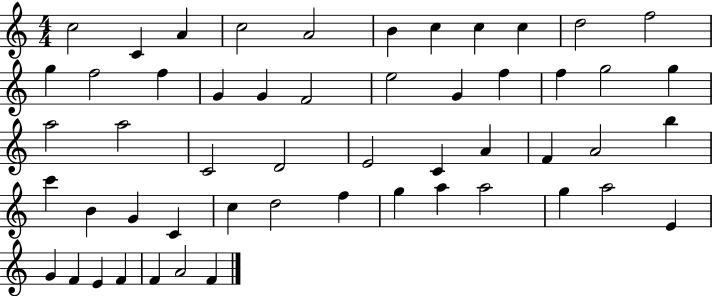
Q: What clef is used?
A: treble